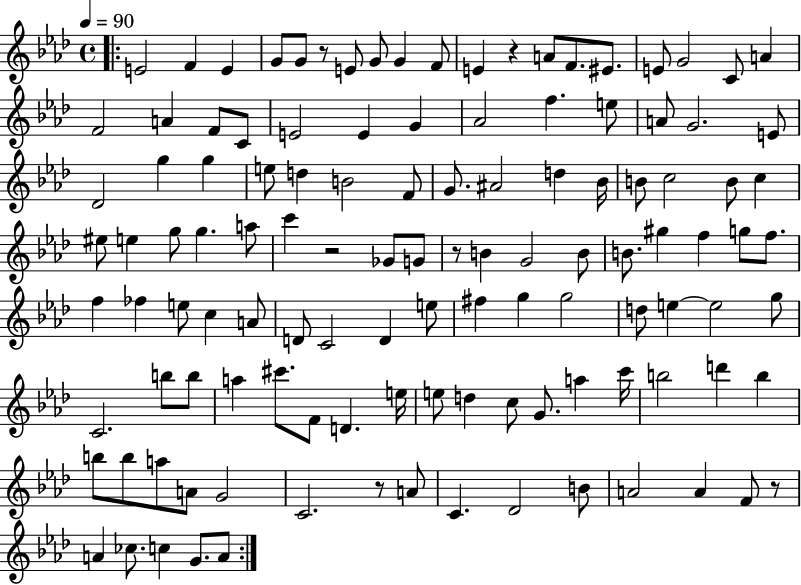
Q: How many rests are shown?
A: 6